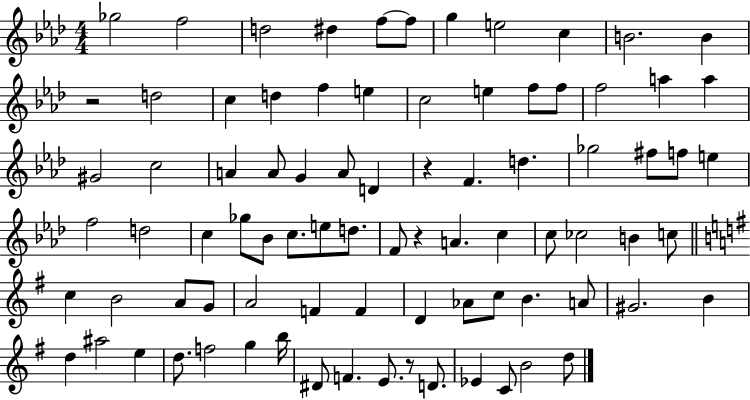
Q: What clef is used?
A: treble